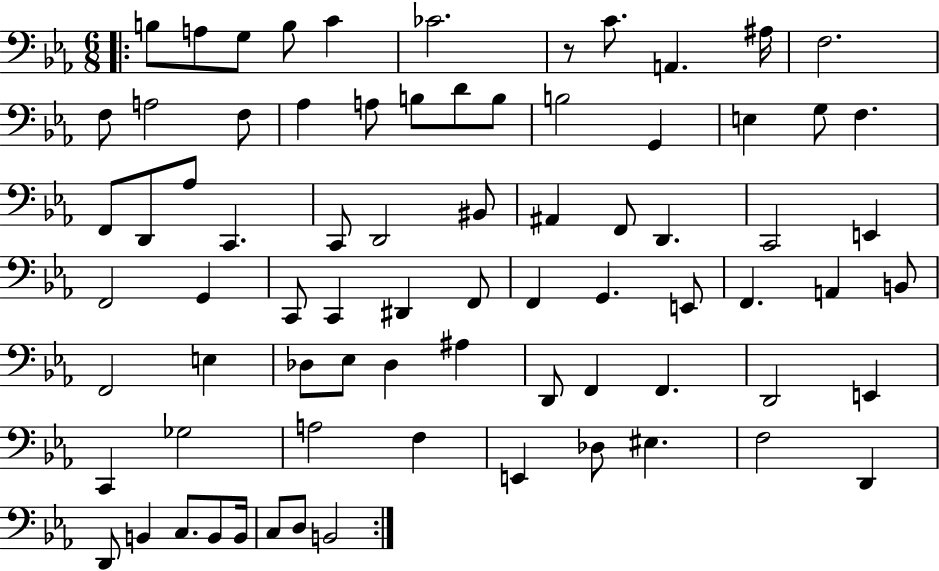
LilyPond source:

{
  \clef bass
  \numericTimeSignature
  \time 6/8
  \key ees \major
  \repeat volta 2 { \bar ".|:" b8 a8 g8 b8 c'4 | ces'2. | r8 c'8. a,4. ais16 | f2. | \break f8 a2 f8 | aes4 a8 b8 d'8 b8 | b2 g,4 | e4 g8 f4. | \break f,8 d,8 aes8 c,4. | c,8 d,2 bis,8 | ais,4 f,8 d,4. | c,2 e,4 | \break f,2 g,4 | c,8 c,4 dis,4 f,8 | f,4 g,4. e,8 | f,4. a,4 b,8 | \break f,2 e4 | des8 ees8 des4 ais4 | d,8 f,4 f,4. | d,2 e,4 | \break c,4 ges2 | a2 f4 | e,4 des8 eis4. | f2 d,4 | \break d,8 b,4 c8. b,8 b,16 | c8 d8 b,2 | }
}